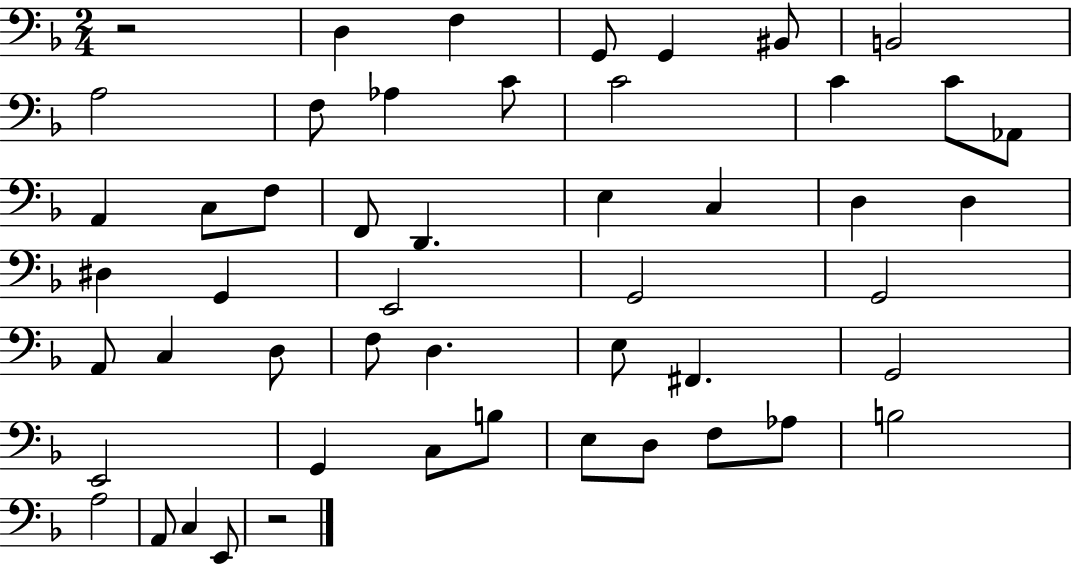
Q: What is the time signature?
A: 2/4